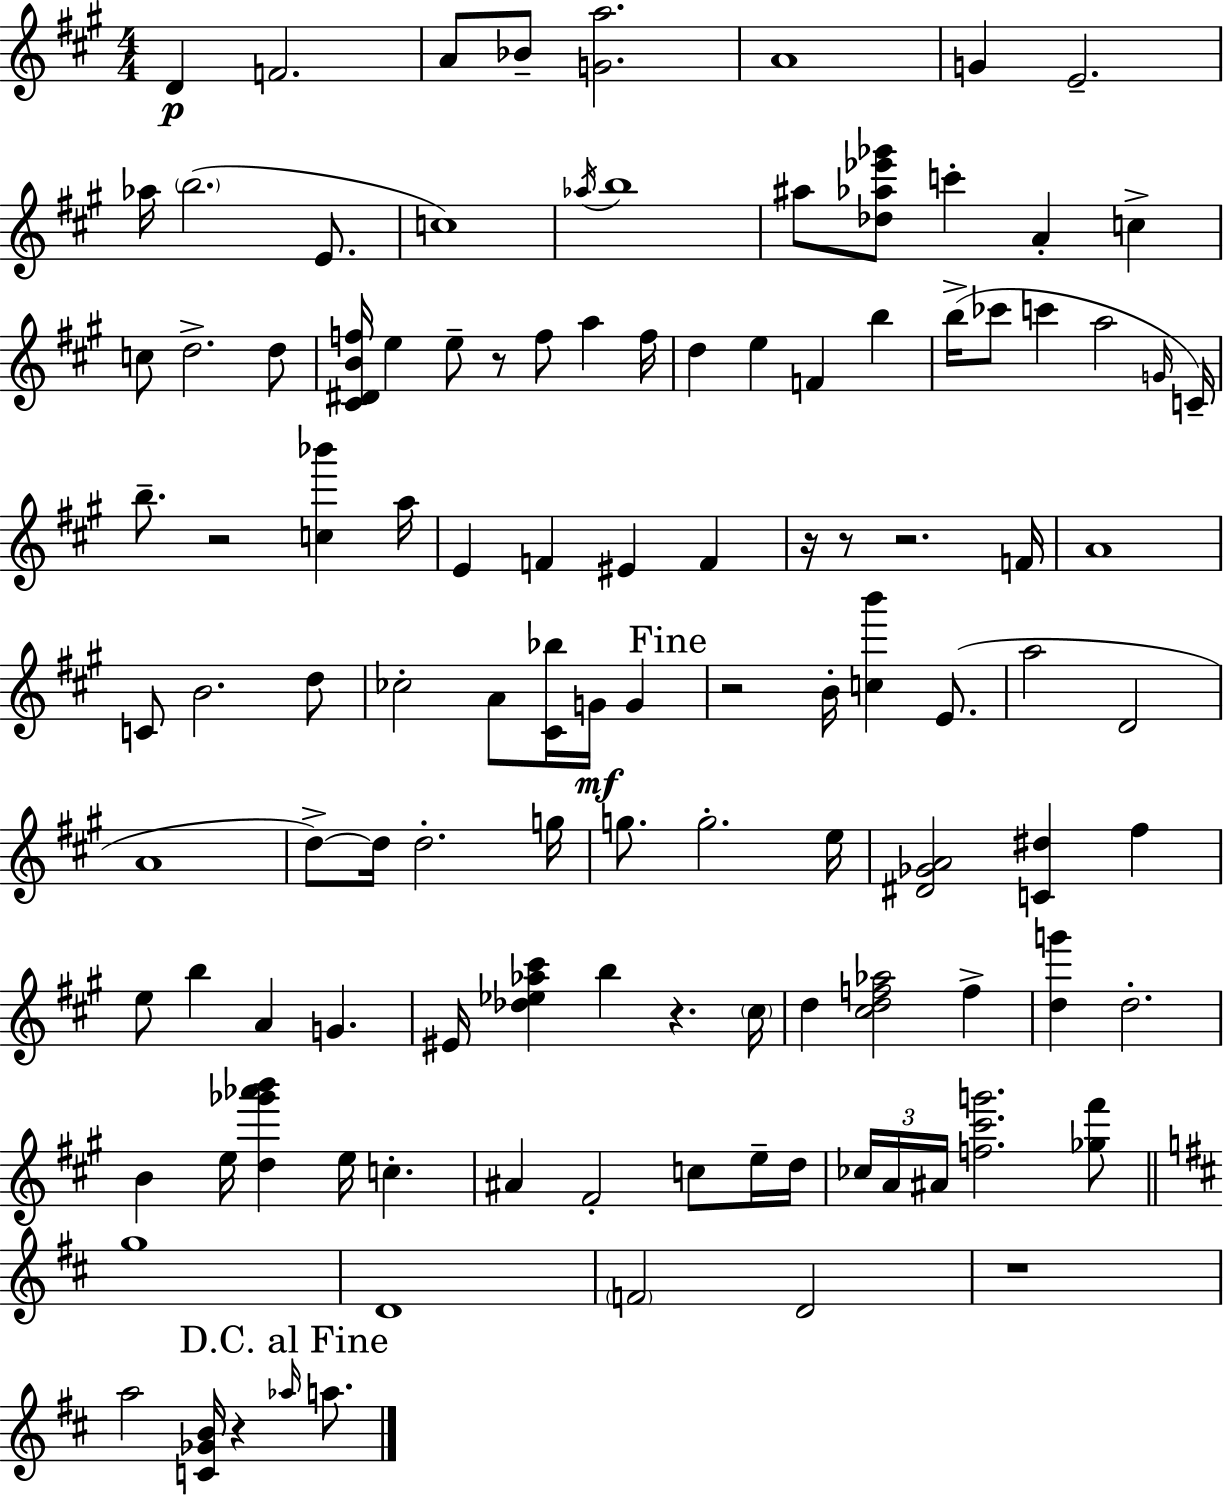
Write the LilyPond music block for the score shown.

{
  \clef treble
  \numericTimeSignature
  \time 4/4
  \key a \major
  d'4\p f'2. | a'8 bes'8-- <g' a''>2. | a'1 | g'4 e'2.-- | \break aes''16 \parenthesize b''2.( e'8. | c''1) | \acciaccatura { aes''16 } b''1 | ais''8 <des'' aes'' ees''' ges'''>8 c'''4-. a'4-. c''4-> | \break c''8 d''2.-> d''8 | <cis' dis' b' f''>16 e''4 e''8-- r8 f''8 a''4 f''16 | d''4 e''4 f'4 b''4 | b''16->( ces'''8 c'''4 a''2 \grace { g'16 } c'16--) | \break b''8.-- r2 <c'' bes'''>4 a''16 | e'4 f'4 eis'4 f'4 | r16 r8 r2. f'16 | a'1 | \break c'8 b'2. d''8 | ces''2-. a'8 <cis' bes''>16 g'16\mf g'4 | \once \override Score.RehearsalMark.break-visibility = #begin-of-line-invisible \once \override Score.RehearsalMark.self-alignment-X = #RIGHT \mark "Fine" r2 b'16-. <c'' b'''>4 e'8.( | a''2 d'2 | \break a'1 | d''8->~) d''16 d''2.-. g''16 | g''8. g''2.-. e''16 | <dis' ges' a'>2 <c' dis''>4 fis''4 | \break e''8 b''4 a'4 g'4. | eis'16 <des'' ees'' aes'' cis'''>4 b''4 r4. \parenthesize cis''16 | d''4 <cis'' d'' f'' aes''>2 f''4-> | <d'' g'''>4 d''2.-. | \break b'4 e''16 <d'' ges''' aes''' b'''>4 e''16 c''4.-. | ais'4 fis'2-. c''8 e''16-- d''16 | \tuplet 3/2 { ces''16 a'16 ais'16 } <f'' cis''' g'''>2. <ges'' fis'''>8 | \bar "||" \break \key b \minor g''1 | d'1 | \parenthesize f'2 d'2 | r1 | \break a''2 <c' ges' b'>16 r4 \grace { aes''16 } a''8. | \once \override Score.RehearsalMark.break-visibility = #begin-of-line-invisible \once \override Score.RehearsalMark.self-alignment-X = #RIGHT \mark "D.C. al Fine" \bar "|."
}